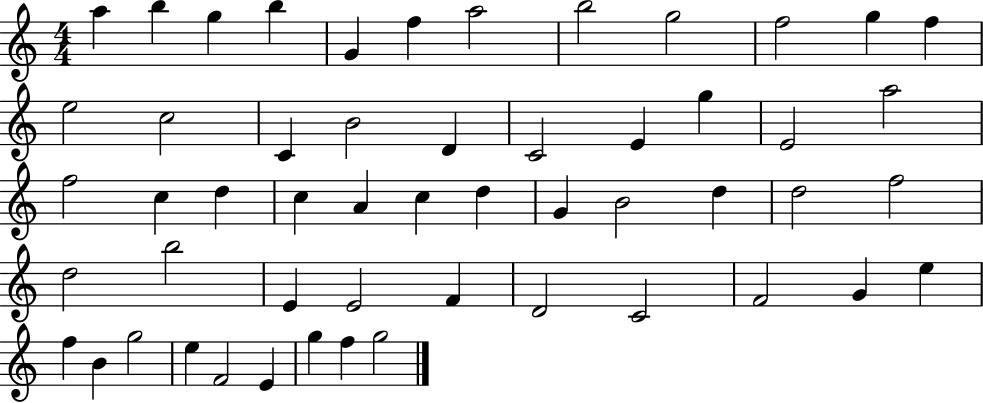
{
  \clef treble
  \numericTimeSignature
  \time 4/4
  \key c \major
  a''4 b''4 g''4 b''4 | g'4 f''4 a''2 | b''2 g''2 | f''2 g''4 f''4 | \break e''2 c''2 | c'4 b'2 d'4 | c'2 e'4 g''4 | e'2 a''2 | \break f''2 c''4 d''4 | c''4 a'4 c''4 d''4 | g'4 b'2 d''4 | d''2 f''2 | \break d''2 b''2 | e'4 e'2 f'4 | d'2 c'2 | f'2 g'4 e''4 | \break f''4 b'4 g''2 | e''4 f'2 e'4 | g''4 f''4 g''2 | \bar "|."
}